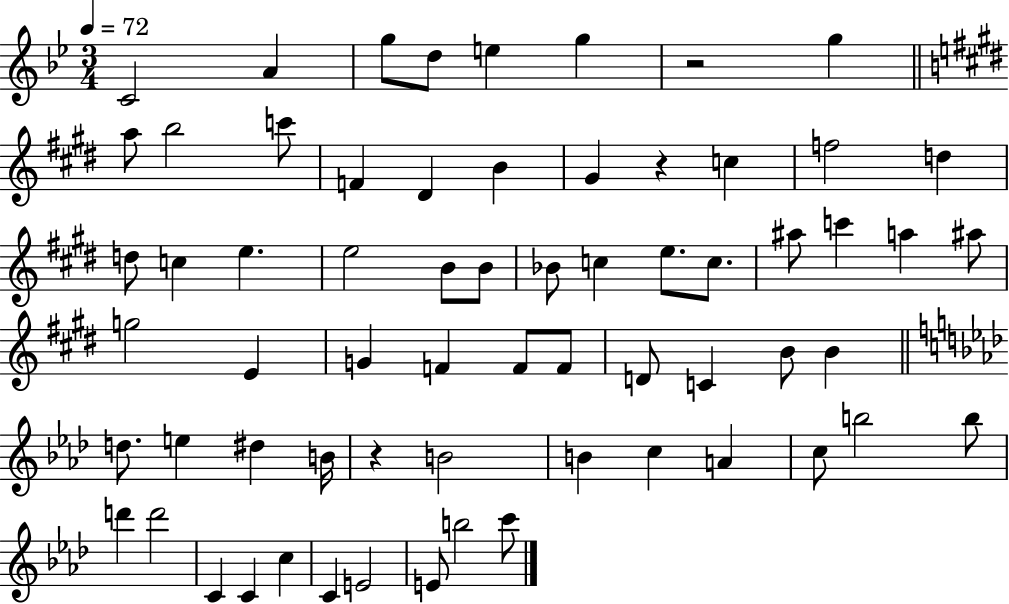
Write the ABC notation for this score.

X:1
T:
M:3/4
L:1/8
Q:1/4=72
K:Bb
C4 A2 | g d =e2 g2 | z4 g2 ||
K:E
a b4 =c' | =F2 D2 B2 | G2 z2 =c2 | =f4 =d2 |
=d =c2 e3 | e4 B B | _B =c2 e3/2 =c3/2 | ^a =c'2 =a2 ^a |
=g4 E2 | =G2 =F2 =F =F | =D =C2 B B2 ||
K:Fm
=d3/2 =e2 ^d2 =B/2 | z2 =B4 | =B2 c2 =A2 | c =b4 =b |
=d'2 =d'4 | C2 C2 c2 | C2 =E4 | =E =b4 c' |]